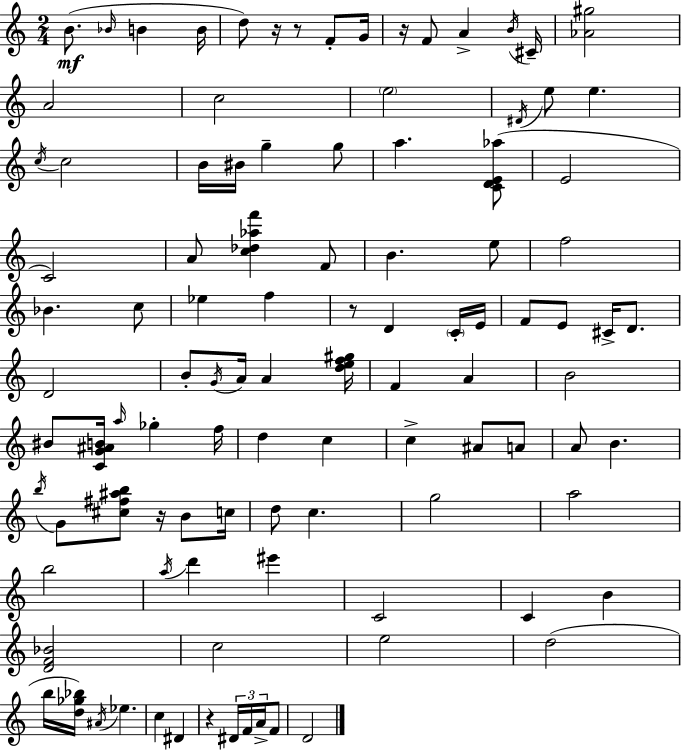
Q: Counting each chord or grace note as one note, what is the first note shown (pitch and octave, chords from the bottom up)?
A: B4